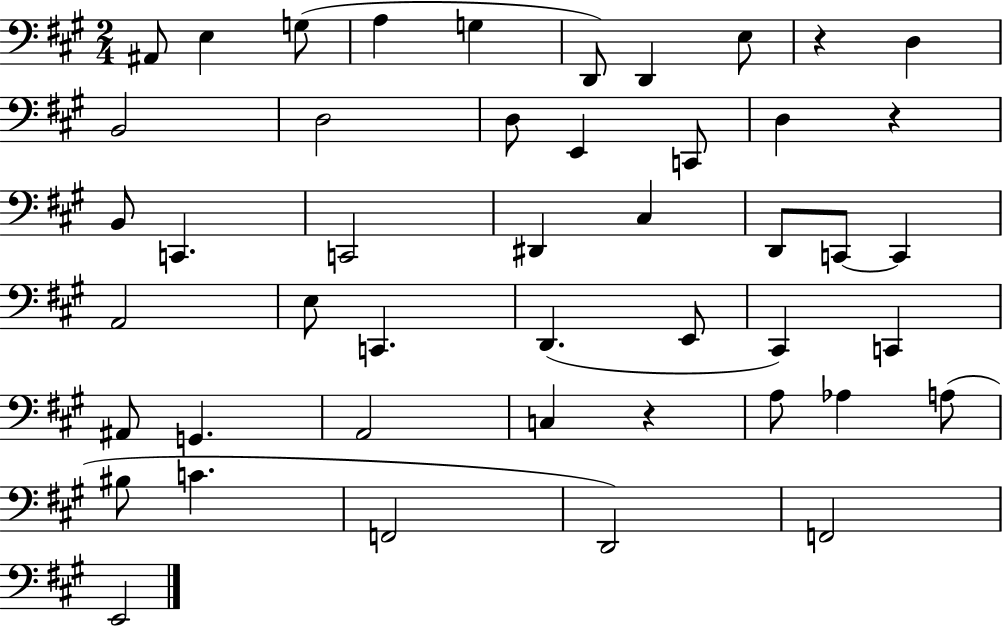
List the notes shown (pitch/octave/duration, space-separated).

A#2/e E3/q G3/e A3/q G3/q D2/e D2/q E3/e R/q D3/q B2/h D3/h D3/e E2/q C2/e D3/q R/q B2/e C2/q. C2/h D#2/q C#3/q D2/e C2/e C2/q A2/h E3/e C2/q. D2/q. E2/e C#2/q C2/q A#2/e G2/q. A2/h C3/q R/q A3/e Ab3/q A3/e B#3/e C4/q. F2/h D2/h F2/h E2/h